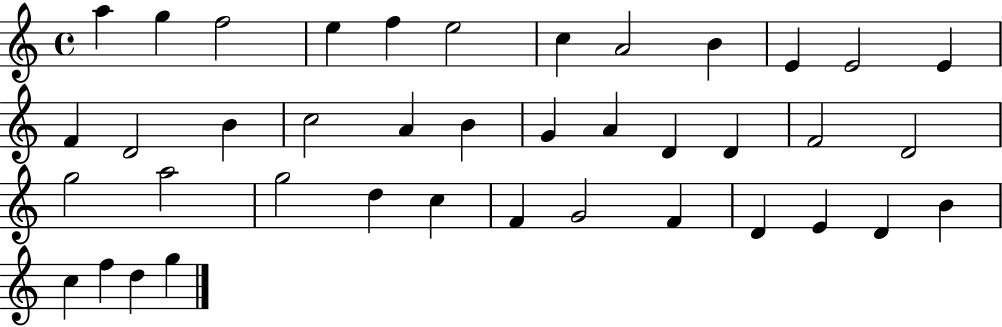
{
  \clef treble
  \time 4/4
  \defaultTimeSignature
  \key c \major
  a''4 g''4 f''2 | e''4 f''4 e''2 | c''4 a'2 b'4 | e'4 e'2 e'4 | \break f'4 d'2 b'4 | c''2 a'4 b'4 | g'4 a'4 d'4 d'4 | f'2 d'2 | \break g''2 a''2 | g''2 d''4 c''4 | f'4 g'2 f'4 | d'4 e'4 d'4 b'4 | \break c''4 f''4 d''4 g''4 | \bar "|."
}